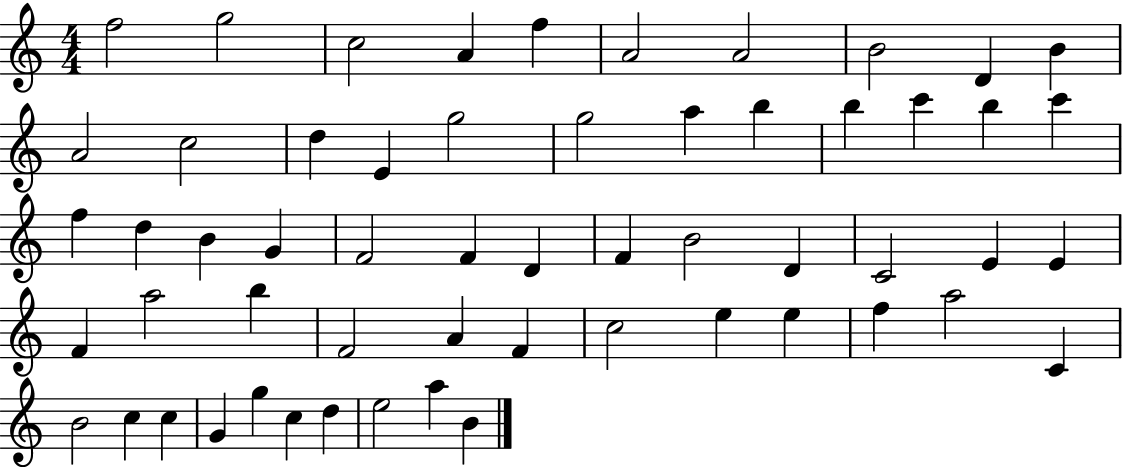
F5/h G5/h C5/h A4/q F5/q A4/h A4/h B4/h D4/q B4/q A4/h C5/h D5/q E4/q G5/h G5/h A5/q B5/q B5/q C6/q B5/q C6/q F5/q D5/q B4/q G4/q F4/h F4/q D4/q F4/q B4/h D4/q C4/h E4/q E4/q F4/q A5/h B5/q F4/h A4/q F4/q C5/h E5/q E5/q F5/q A5/h C4/q B4/h C5/q C5/q G4/q G5/q C5/q D5/q E5/h A5/q B4/q